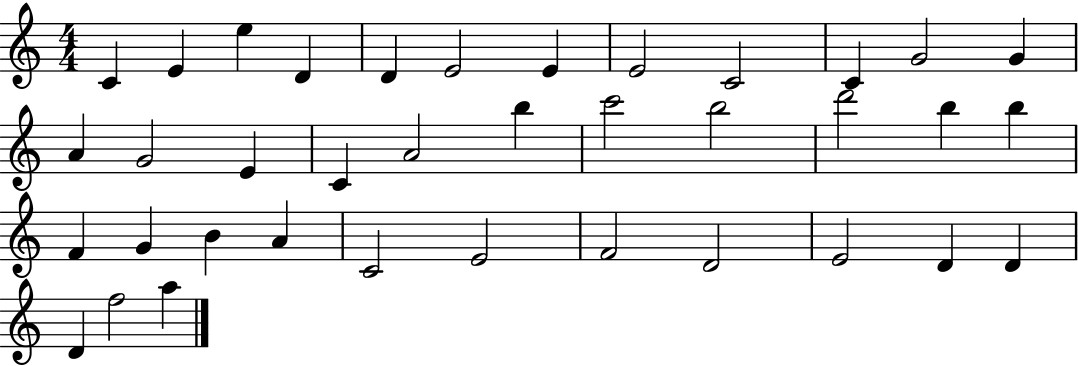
C4/q E4/q E5/q D4/q D4/q E4/h E4/q E4/h C4/h C4/q G4/h G4/q A4/q G4/h E4/q C4/q A4/h B5/q C6/h B5/h D6/h B5/q B5/q F4/q G4/q B4/q A4/q C4/h E4/h F4/h D4/h E4/h D4/q D4/q D4/q F5/h A5/q